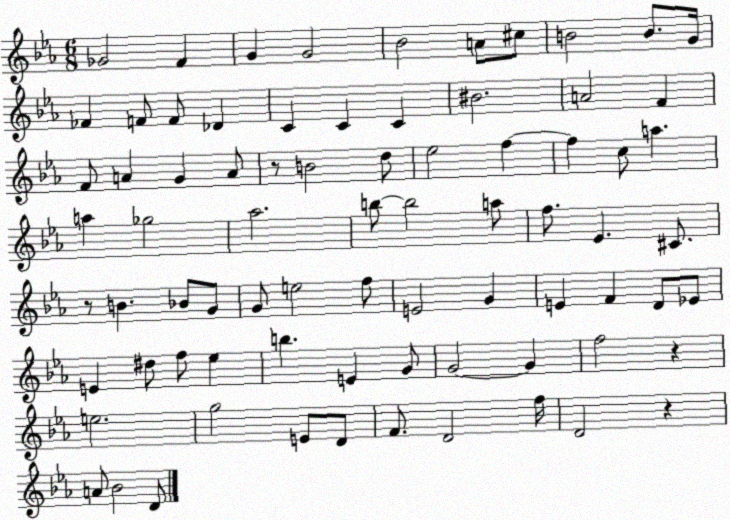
X:1
T:
M:6/8
L:1/8
K:Eb
_G4 F2 | G2 G4 | B4 =A ^c | =B4 =B3/2 G/2 |
_F2 =F =F _D2 | C2 C2 C2 | ^B6 | =A4 F2 |
F =A2 G2 =A | z =B4 d | e4 f2- | f2 c =a3 |
=a2 _g4 | a6 | =b- =b4 =a | f3/2 E3 ^C3/2 |
z =B3 _B G | G =e4 f | =E4 G2 | =E2 F2 D _E |
=E2 ^d f _e2 | =b3 =E2 G | G4- G2 | f4 z2 |
=e6 | g4 =E D | F3/2 D4 f/2 | D4 z2 |
=A B4 D |]